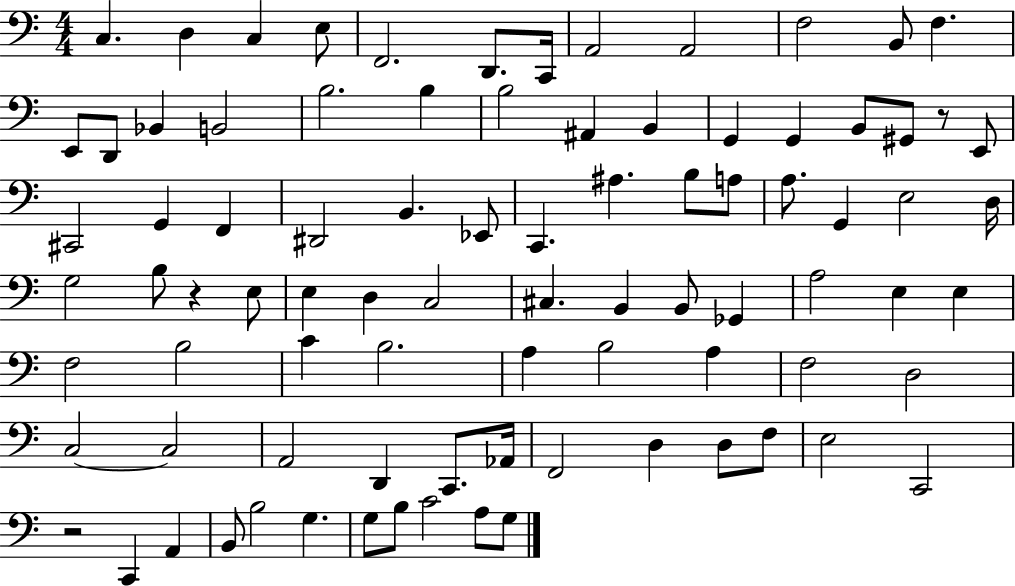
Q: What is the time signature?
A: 4/4